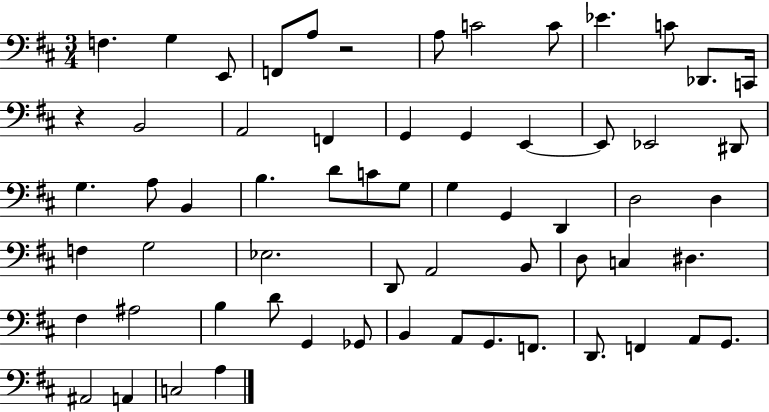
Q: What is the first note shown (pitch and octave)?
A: F3